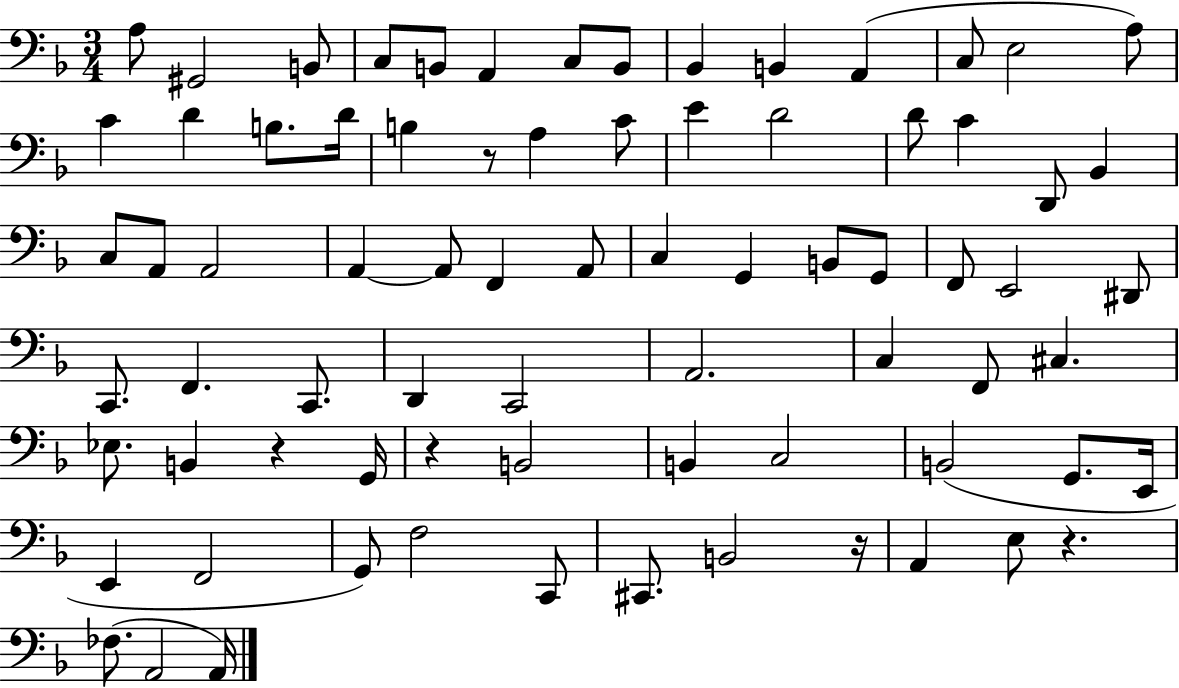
A3/e G#2/h B2/e C3/e B2/e A2/q C3/e B2/e Bb2/q B2/q A2/q C3/e E3/h A3/e C4/q D4/q B3/e. D4/s B3/q R/e A3/q C4/e E4/q D4/h D4/e C4/q D2/e Bb2/q C3/e A2/e A2/h A2/q A2/e F2/q A2/e C3/q G2/q B2/e G2/e F2/e E2/h D#2/e C2/e. F2/q. C2/e. D2/q C2/h A2/h. C3/q F2/e C#3/q. Eb3/e. B2/q R/q G2/s R/q B2/h B2/q C3/h B2/h G2/e. E2/s E2/q F2/h G2/e F3/h C2/e C#2/e. B2/h R/s A2/q E3/e R/q. Fb3/e. A2/h A2/s